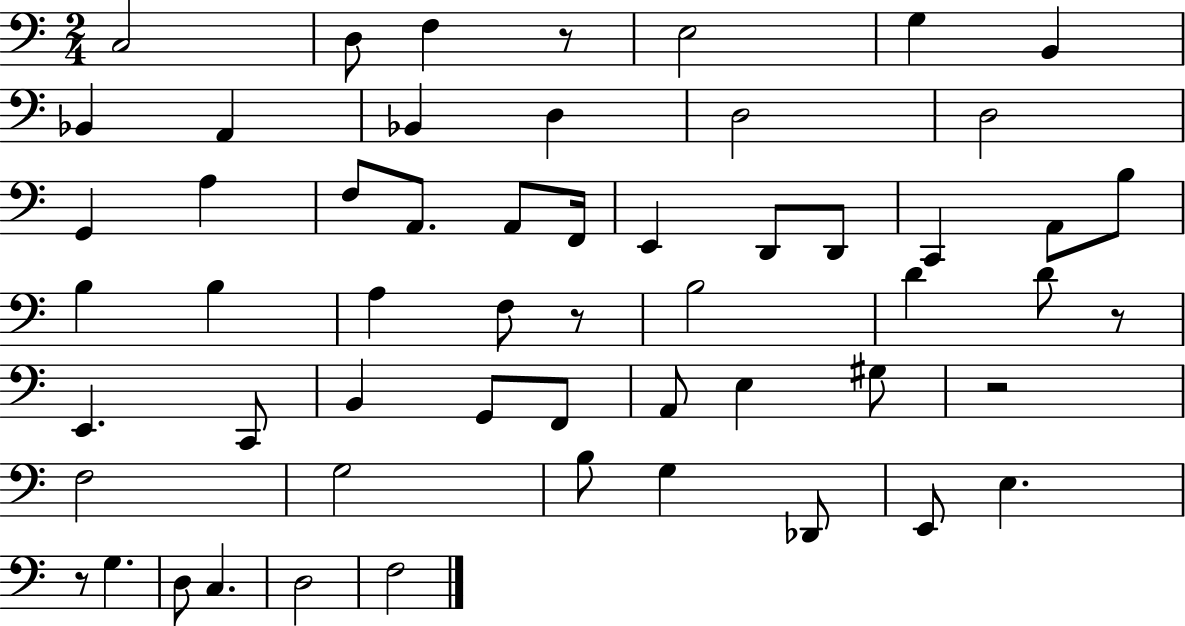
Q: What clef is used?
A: bass